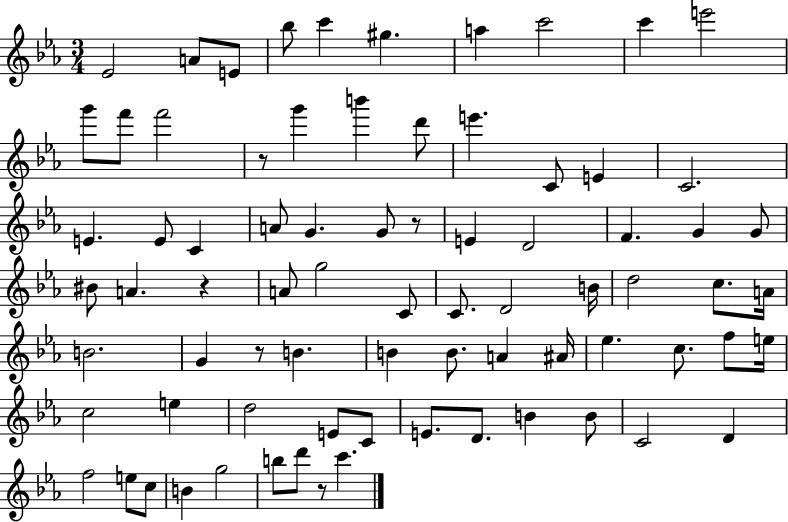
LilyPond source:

{
  \clef treble
  \numericTimeSignature
  \time 3/4
  \key ees \major
  ees'2 a'8 e'8 | bes''8 c'''4 gis''4. | a''4 c'''2 | c'''4 e'''2 | \break g'''8 f'''8 f'''2 | r8 g'''4 b'''4 d'''8 | e'''4. c'8 e'4 | c'2. | \break e'4. e'8 c'4 | a'8 g'4. g'8 r8 | e'4 d'2 | f'4. g'4 g'8 | \break bis'8 a'4. r4 | a'8 g''2 c'8 | c'8. d'2 b'16 | d''2 c''8. a'16 | \break b'2. | g'4 r8 b'4. | b'4 b'8. a'4 ais'16 | ees''4. c''8. f''8 e''16 | \break c''2 e''4 | d''2 e'8 c'8 | e'8. d'8. b'4 b'8 | c'2 d'4 | \break f''2 e''8 c''8 | b'4 g''2 | b''8 d'''8 r8 c'''4. | \bar "|."
}